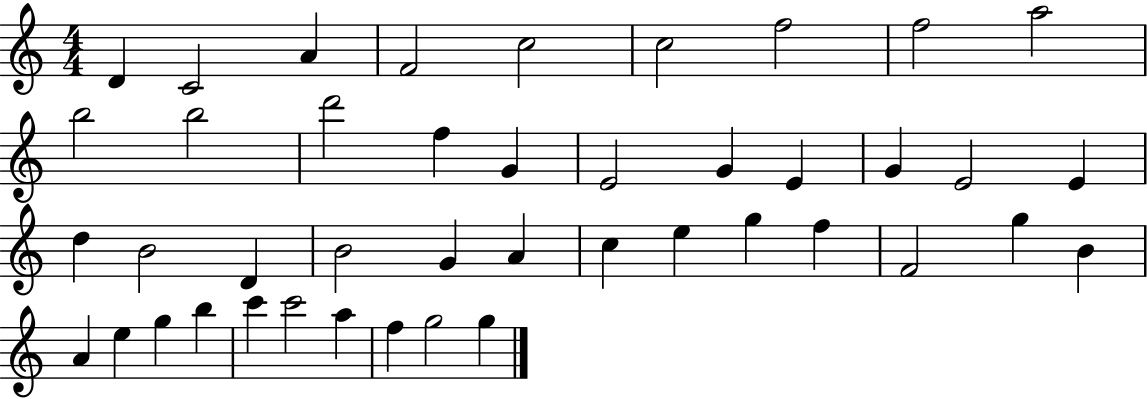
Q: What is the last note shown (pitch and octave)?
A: G5